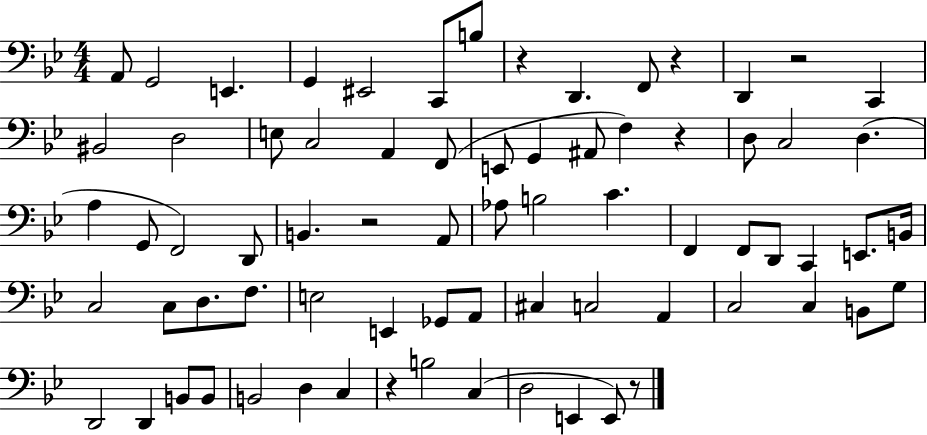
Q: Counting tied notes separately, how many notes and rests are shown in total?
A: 73